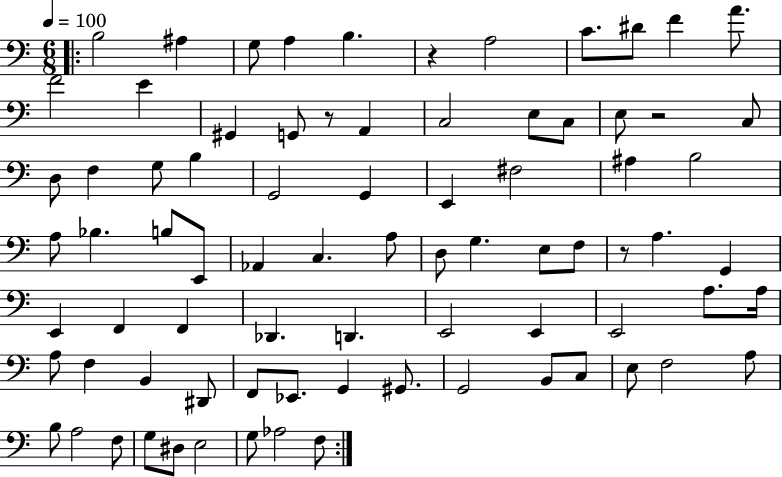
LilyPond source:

{
  \clef bass
  \numericTimeSignature
  \time 6/8
  \key c \major
  \tempo 4 = 100
  \repeat volta 2 { \bar ".|:" b2 ais4 | g8 a4 b4. | r4 a2 | c'8. dis'8 f'4 a'8. | \break f'2 e'4 | gis,4 g,8 r8 a,4 | c2 e8 c8 | e8 r2 c8 | \break d8 f4 g8 b4 | g,2 g,4 | e,4 fis2 | ais4 b2 | \break a8 bes4. b8 e,8 | aes,4 c4. a8 | d8 g4. e8 f8 | r8 a4. g,4 | \break e,4 f,4 f,4 | des,4. d,4. | e,2 e,4 | e,2 a8. a16 | \break a8 f4 b,4 dis,8 | f,8 ees,8. g,4 gis,8. | g,2 b,8 c8 | e8 f2 a8 | \break b8 a2 f8 | g8 dis8 e2 | g8 aes2 f8 | }
}